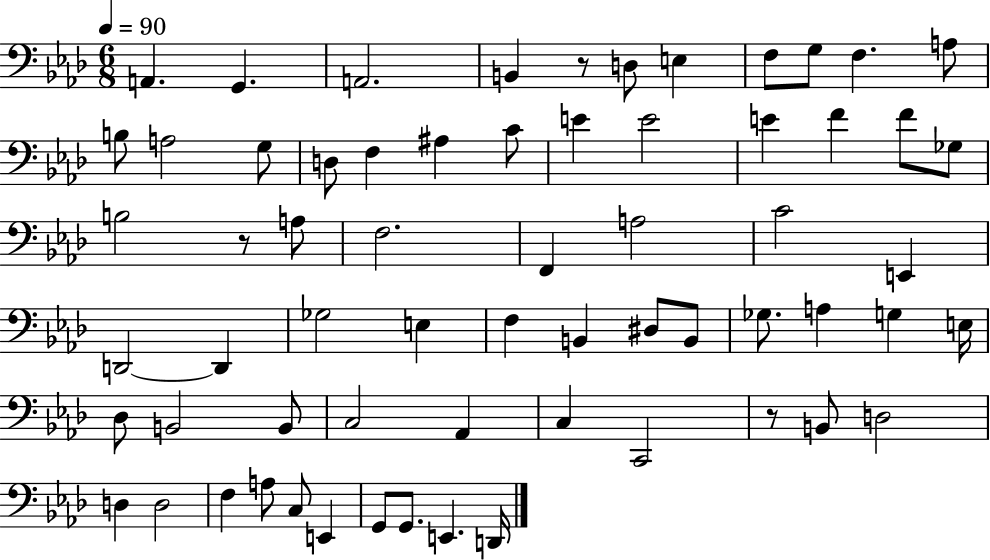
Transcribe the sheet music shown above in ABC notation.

X:1
T:
M:6/8
L:1/8
Q:1/4=90
K:Ab clef=bass
=A,,3 G,,3 | =A,,6 | =B,,2 z =D, =E,2 | F, G, F,3 =A, |
=B, =A,4 G, | =D, F,2 ^A,2 C | =E2 =E4 | =E2 F2 F _G, |
=B,4 z =A, | F,6 | F,,2 =A,4 | C4 =E,,2 |
=D,,4- =D,,2 | _G,4 =E,2 | F,2 =B,,2 ^D, =B,, | _G,3/2 =A,2 =G,2 =E,/2 |
D, =B,,4 =B,, | C,4 A,,2 | C,2 C,,4 | z =B,, =D,4 |
=D,2 =D,4 | F,2 =A, C, =E,,2 | G,, G,,3/2 =E,,3 =D,,/2 |]